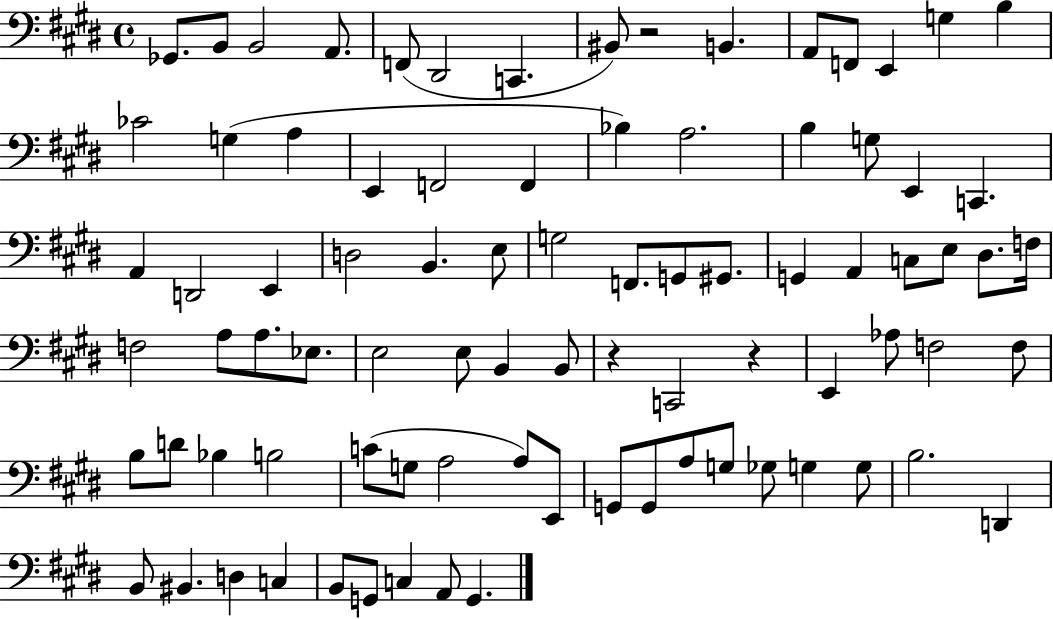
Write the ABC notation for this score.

X:1
T:
M:C
L:1/8
K:E clef=bass
_G,,3/2 B,, B,,4 A,,3/2 | (=F,, D,,4 =C,,3 | ^B,,) z4 =B,,3 | A,, =F,, E,,2 =G,2 B,2 |
_C4 (=G,2 A,2 | E,,2 =F,,4 =F,,2 | _B,2) A,6 | B,2 =G, E,,2 =C,,3 |
A,,2 =D,,4 E,,2 | =D,4 B,,3 E, | =G,4 =F,,3/2 =G,, ^G,,3/2 | =G,,2 A,,2 =C, E, D,3/2 =F,/2 |
=F,4 A, A,3/2 _E,3/2 | E,4 E, B,,2 B,, | z2 =C,,4 z2 | E,,2 _A, =F,4 =F, |
B, =D _B,2 =B,4 | (=C =G, A,4 A,) E,, | =G,, =G,, A, =G, _G, =G,2 =G, | B,6 =D,,2 |
B,, ^B,,3 =D,2 =C,2 | B,, =G,, =C,2 A,, =G,,3 |]